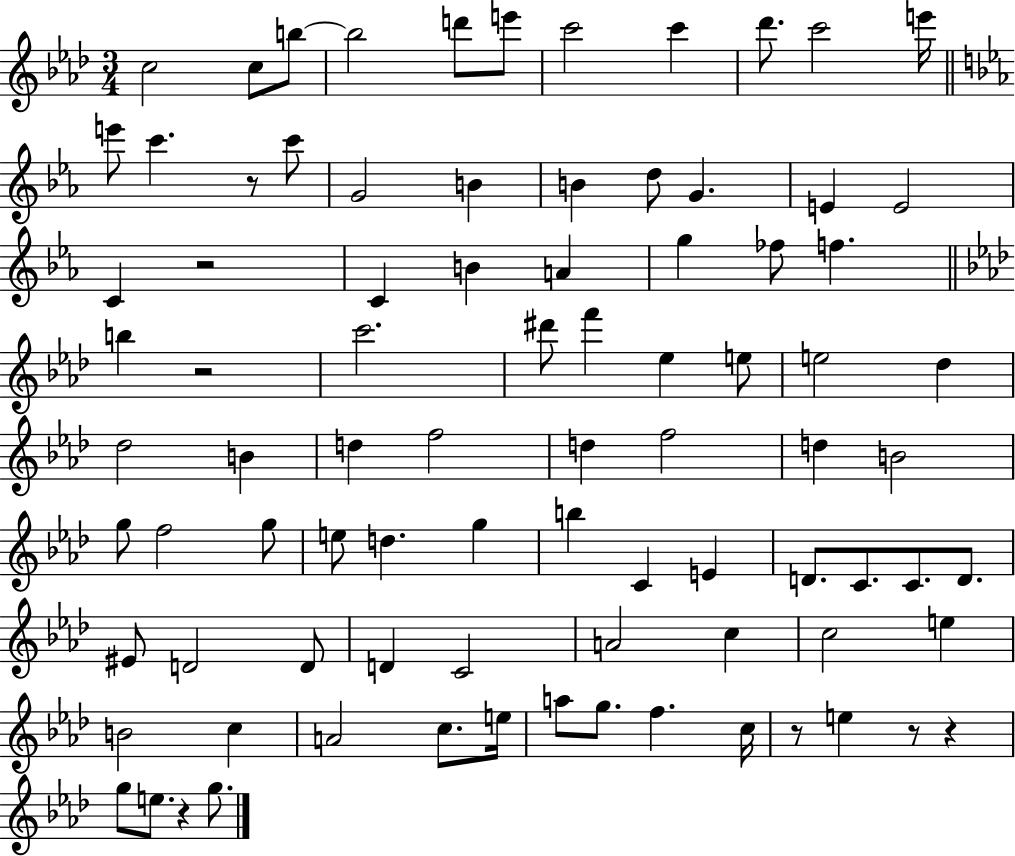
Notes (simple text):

C5/h C5/e B5/e B5/h D6/e E6/e C6/h C6/q Db6/e. C6/h E6/s E6/e C6/q. R/e C6/e G4/h B4/q B4/q D5/e G4/q. E4/q E4/h C4/q R/h C4/q B4/q A4/q G5/q Fb5/e F5/q. B5/q R/h C6/h. D#6/e F6/q Eb5/q E5/e E5/h Db5/q Db5/h B4/q D5/q F5/h D5/q F5/h D5/q B4/h G5/e F5/h G5/e E5/e D5/q. G5/q B5/q C4/q E4/q D4/e. C4/e. C4/e. D4/e. E#4/e D4/h D4/e D4/q C4/h A4/h C5/q C5/h E5/q B4/h C5/q A4/h C5/e. E5/s A5/e G5/e. F5/q. C5/s R/e E5/q R/e R/q G5/e E5/e. R/q G5/e.